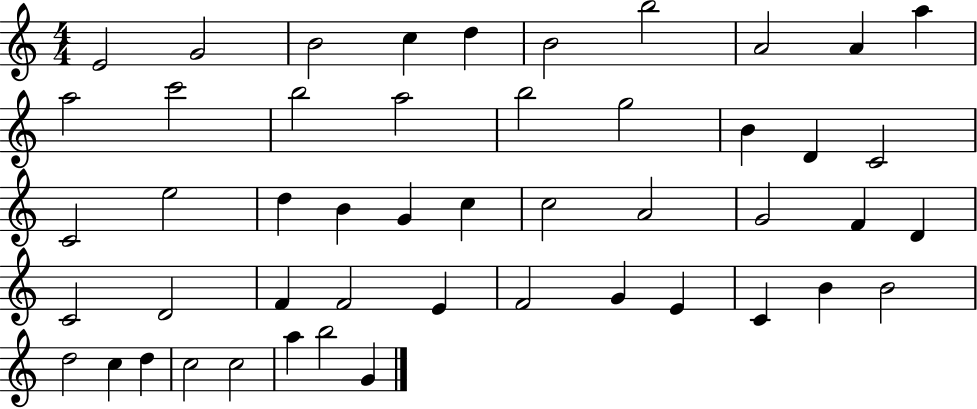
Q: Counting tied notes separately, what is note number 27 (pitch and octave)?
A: A4